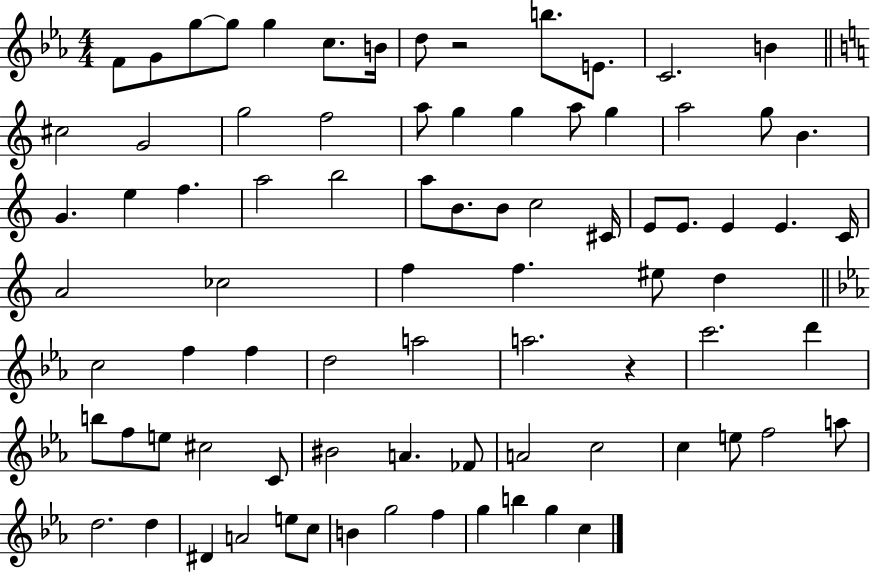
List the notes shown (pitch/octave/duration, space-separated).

F4/e G4/e G5/e G5/e G5/q C5/e. B4/s D5/e R/h B5/e. E4/e. C4/h. B4/q C#5/h G4/h G5/h F5/h A5/e G5/q G5/q A5/e G5/q A5/h G5/e B4/q. G4/q. E5/q F5/q. A5/h B5/h A5/e B4/e. B4/e C5/h C#4/s E4/e E4/e. E4/q E4/q. C4/s A4/h Cb5/h F5/q F5/q. E#5/e D5/q C5/h F5/q F5/q D5/h A5/h A5/h. R/q C6/h. D6/q B5/e F5/e E5/e C#5/h C4/e B#4/h A4/q. Fb4/e A4/h C5/h C5/q E5/e F5/h A5/e D5/h. D5/q D#4/q A4/h E5/e C5/e B4/q G5/h F5/q G5/q B5/q G5/q C5/q